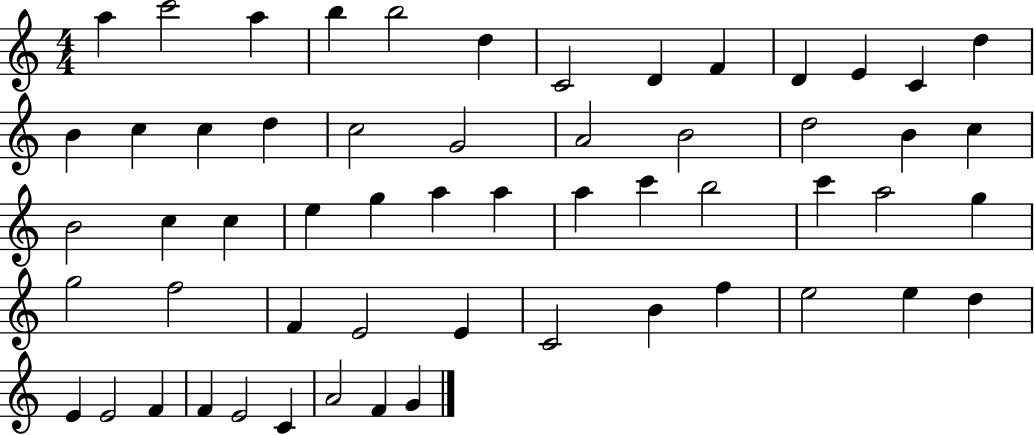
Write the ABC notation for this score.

X:1
T:
M:4/4
L:1/8
K:C
a2 c'4 a2 | b2 b4 d2 | C4 D2 F2 | D2 E2 C2 d2 |
B2 c2 c2 d2 | c4 G4 | A4 B4 | d4 B2 c2 |
B4 c2 c2 | e2 g2 a2 a2 | a2 c'2 b4 | c'2 a4 g2 |
g4 f4 | F2 E4 E2 | C4 B2 f2 | e4 e2 d2 |
E2 E4 F2 | F2 E4 C2 | A4 F2 G2 |]